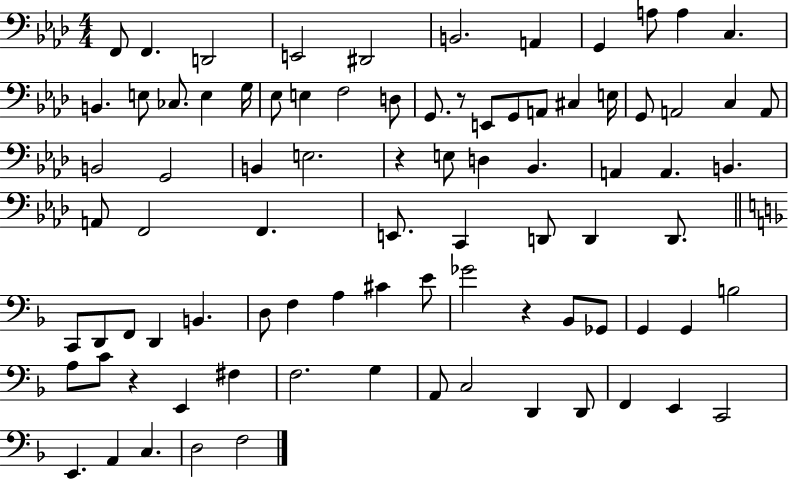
F2/e F2/q. D2/h E2/h D#2/h B2/h. A2/q G2/q A3/e A3/q C3/q. B2/q. E3/e Cb3/e. E3/q G3/s Eb3/e E3/q F3/h D3/e G2/e. R/e E2/e G2/e A2/e C#3/q E3/s G2/e A2/h C3/q A2/e B2/h G2/h B2/q E3/h. R/q E3/e D3/q Bb2/q. A2/q A2/q. B2/q. A2/e F2/h F2/q. E2/e. C2/q D2/e D2/q D2/e. C2/e D2/e F2/e D2/q B2/q. D3/e F3/q A3/q C#4/q E4/e Gb4/h R/q Bb2/e Gb2/e G2/q G2/q B3/h A3/e C4/e R/q E2/q F#3/q F3/h. G3/q A2/e C3/h D2/q D2/e F2/q E2/q C2/h E2/q. A2/q C3/q. D3/h F3/h